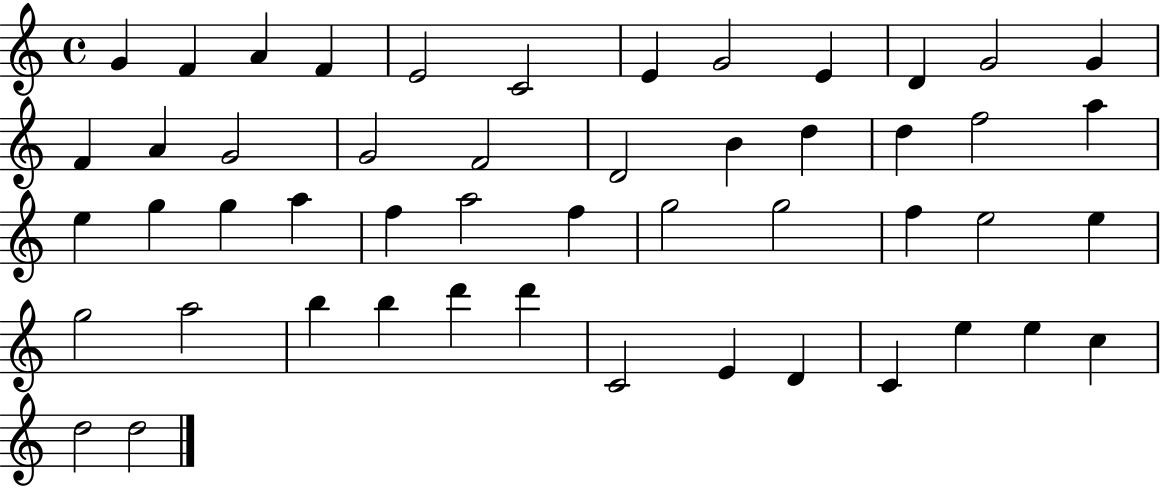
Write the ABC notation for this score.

X:1
T:
M:C
L:1/8
K:C
G2 F2 A2 F2 | E4 C4 | E2 G4 E2 | D2 G4 G2 |
F2 A2 G4 | G4 F4 | D4 B2 d2 | d2 f4 a2 |
e2 g2 g2 a2 | f2 a4 f2 | g4 g4 | f2 e4 e2 |
g4 a4 | b2 b2 d'2 d'2 | C4 E2 D2 | C2 e2 e2 c2 |
d4 d4 |]